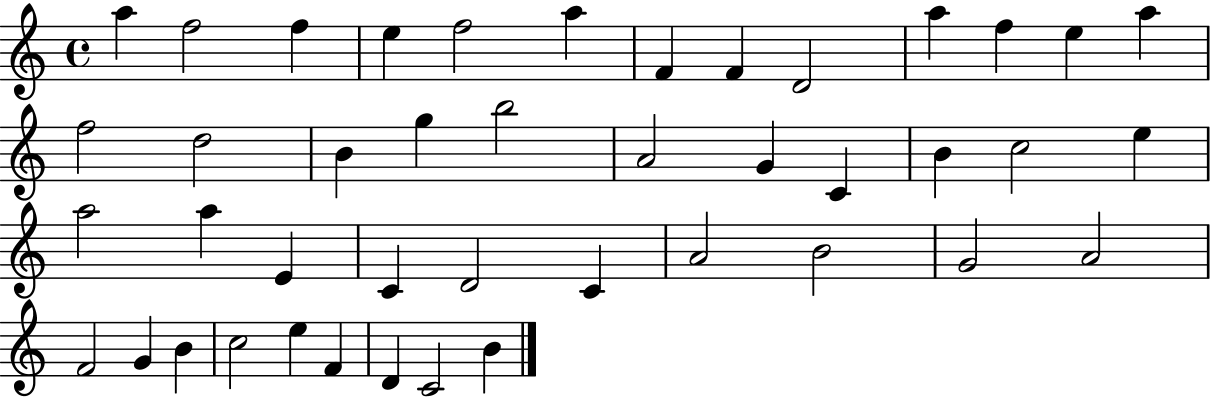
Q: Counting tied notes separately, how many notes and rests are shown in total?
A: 43